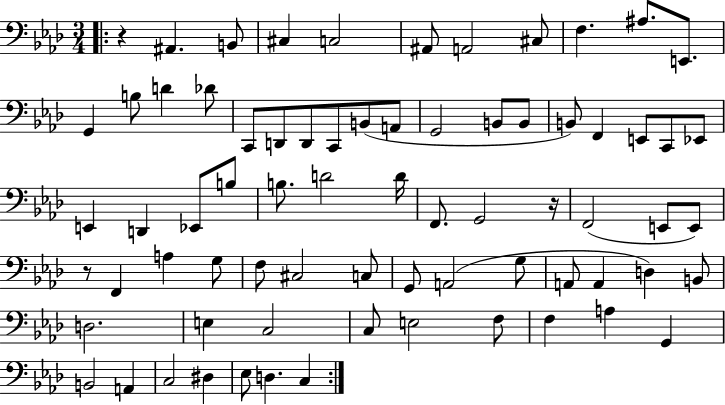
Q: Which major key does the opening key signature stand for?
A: Ab major